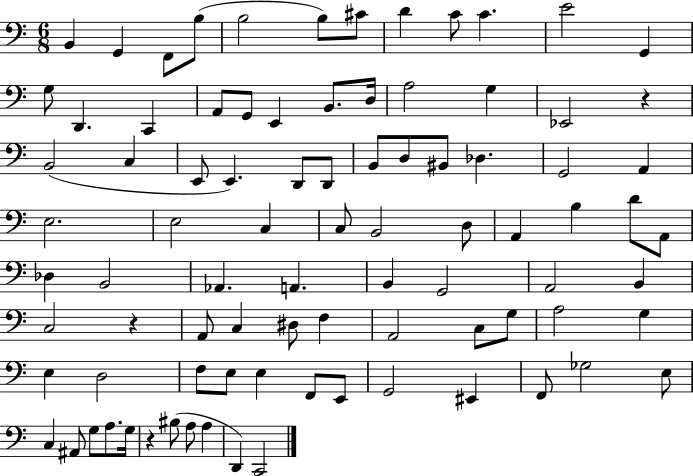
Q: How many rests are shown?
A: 3